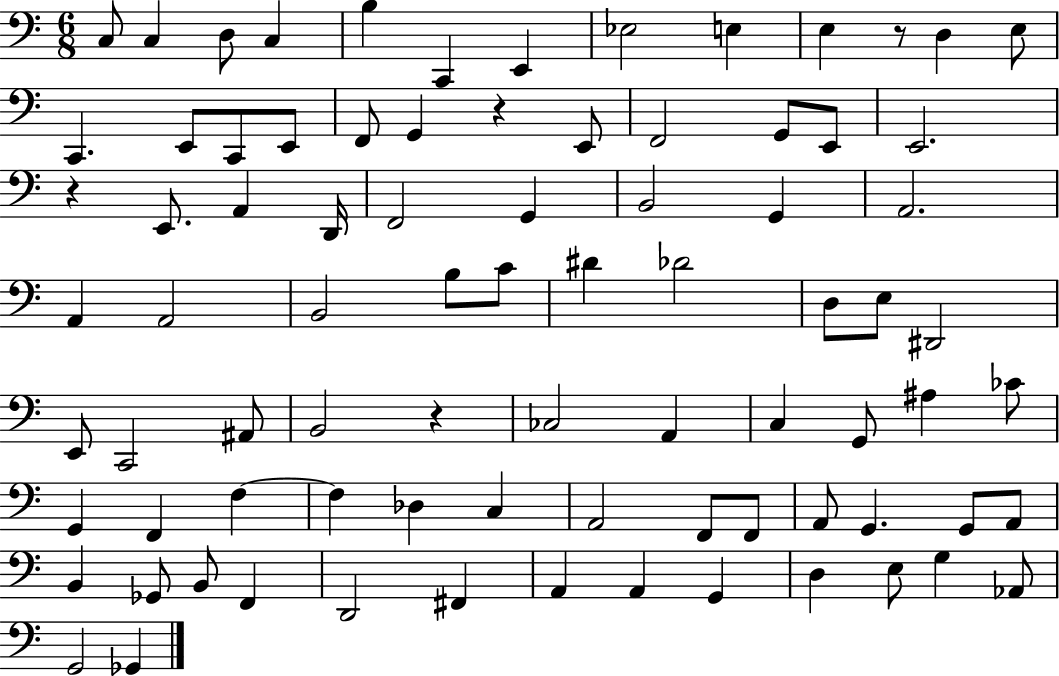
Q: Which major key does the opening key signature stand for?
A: C major